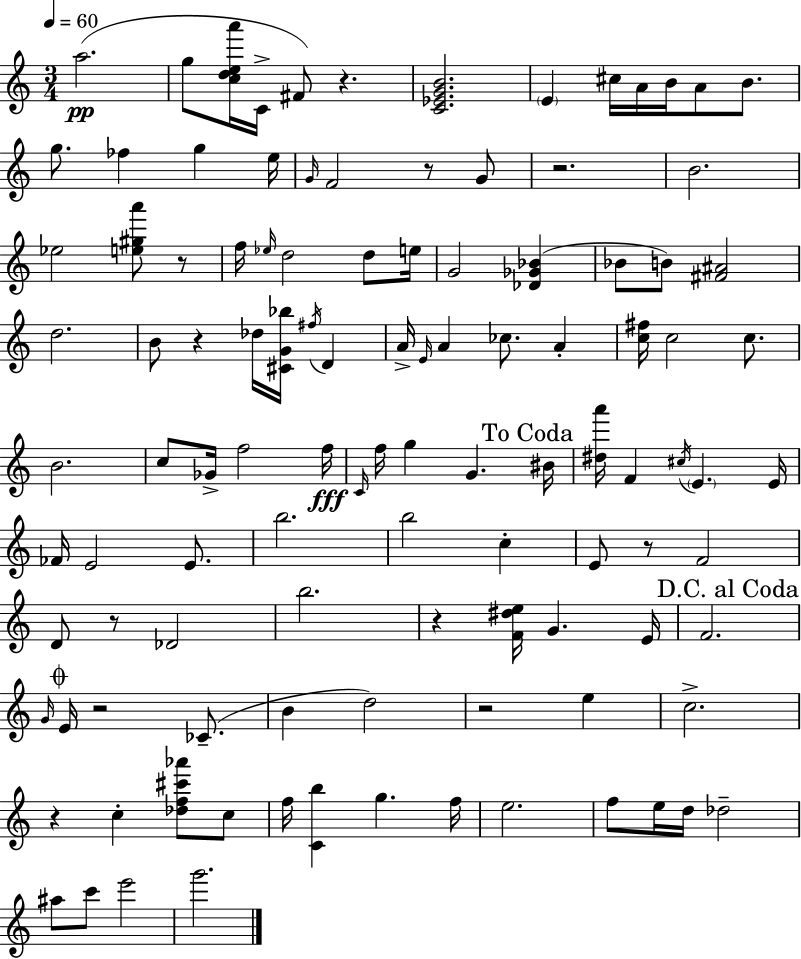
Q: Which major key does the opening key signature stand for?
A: C major